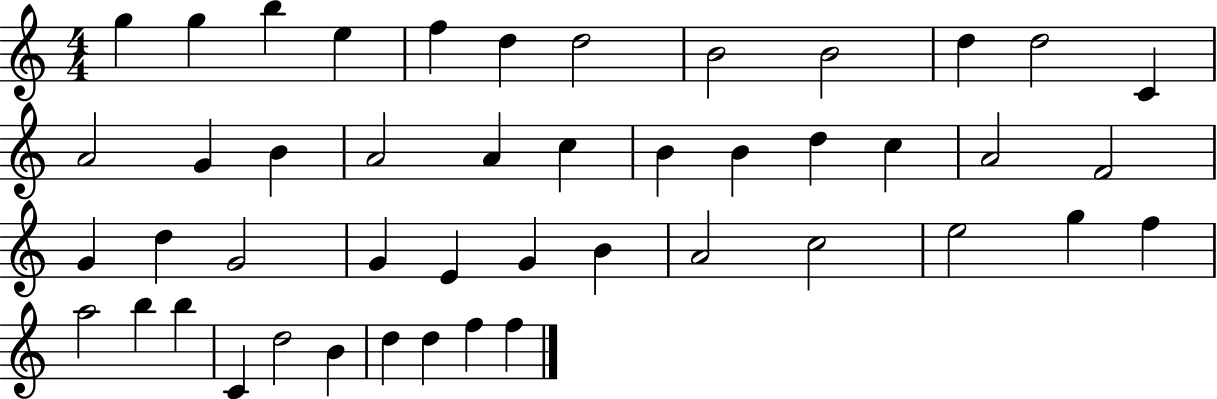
{
  \clef treble
  \numericTimeSignature
  \time 4/4
  \key c \major
  g''4 g''4 b''4 e''4 | f''4 d''4 d''2 | b'2 b'2 | d''4 d''2 c'4 | \break a'2 g'4 b'4 | a'2 a'4 c''4 | b'4 b'4 d''4 c''4 | a'2 f'2 | \break g'4 d''4 g'2 | g'4 e'4 g'4 b'4 | a'2 c''2 | e''2 g''4 f''4 | \break a''2 b''4 b''4 | c'4 d''2 b'4 | d''4 d''4 f''4 f''4 | \bar "|."
}